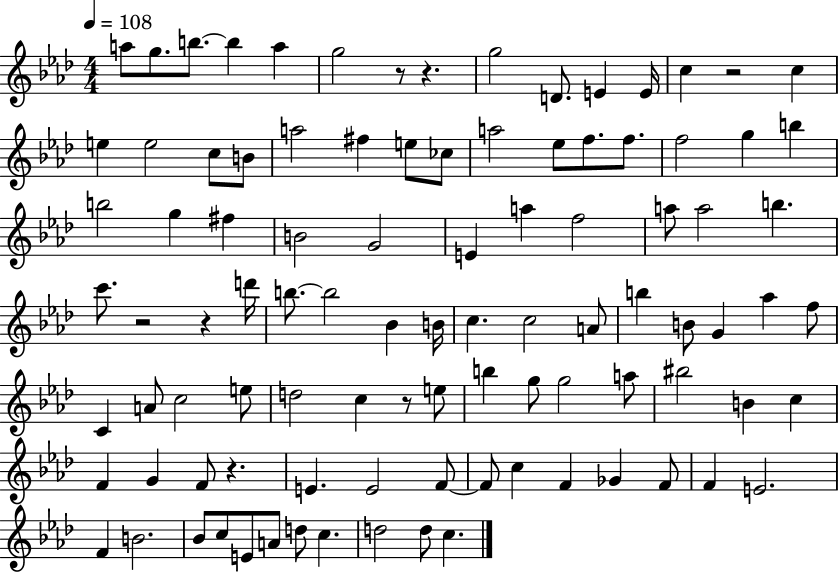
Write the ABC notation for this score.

X:1
T:
M:4/4
L:1/8
Q:1/4=108
K:Ab
=a g3/2 =b3/2- =b2 =a2 | g4 z z3 | g4 =D3/2 =E2 =E/2 | c2 z4 c2 |
=e2 =e4 c =B | =a4 ^f2 =e _c | =a4 e f3/2 f3/2 | f4 g2 =b2 |
=b4 g2 ^f2 | =B4 G4 | =E2 =a2 f4 | =a =a4 =b3 |
c'3/2 z4 z2 =d'/2 | =b3/2- =b4 _B2 =B/2 | c3 c4 =A | =b2 =B G2 a2 f |
C2 =A c4 =e | =d4 c2 z =e | =b2 g g4 =a | ^b4 =B2 c2 |
F2 G2 F z3 | =E3 =E4 F- | F c2 F2 _G2 F | F2 =E6 |
F2 =B6 | B c =E =A =d c3 | =d4 =d c3 |]